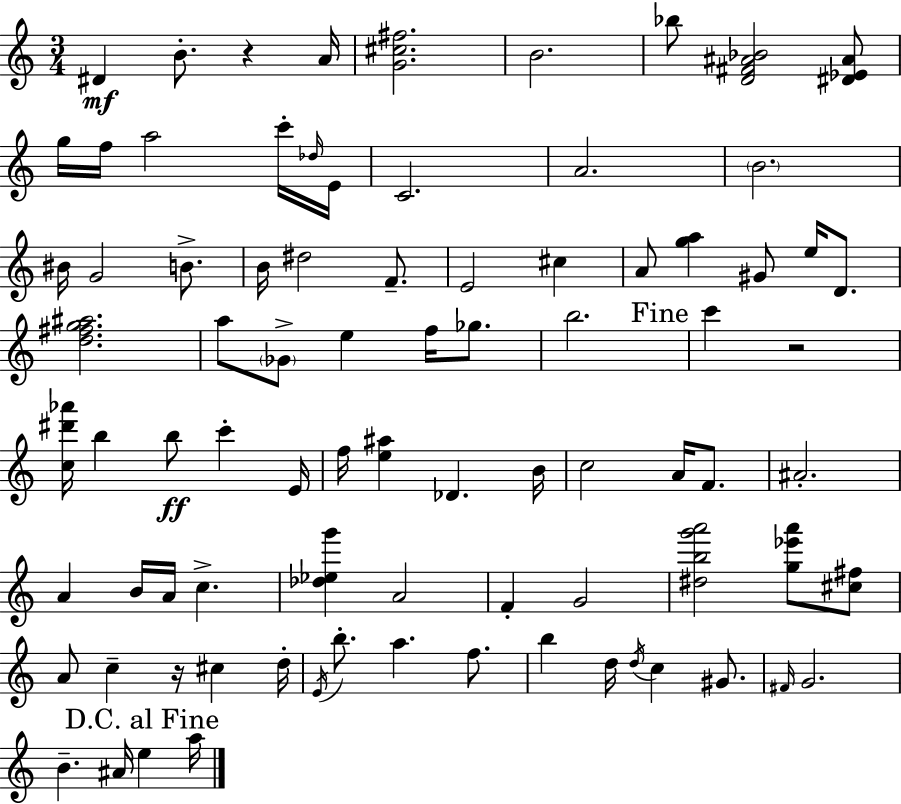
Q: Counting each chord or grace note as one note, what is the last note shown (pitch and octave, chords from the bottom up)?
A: A5